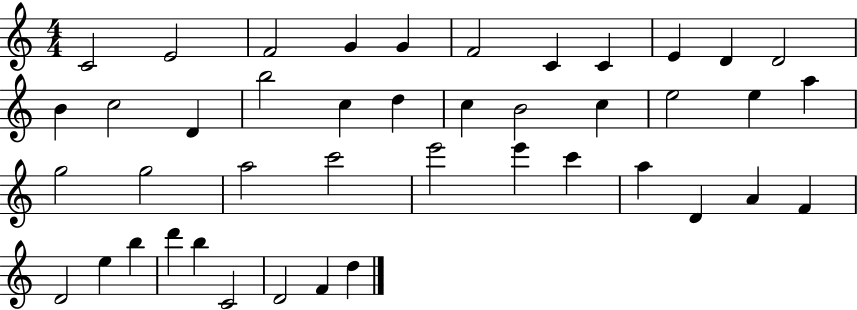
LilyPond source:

{
  \clef treble
  \numericTimeSignature
  \time 4/4
  \key c \major
  c'2 e'2 | f'2 g'4 g'4 | f'2 c'4 c'4 | e'4 d'4 d'2 | \break b'4 c''2 d'4 | b''2 c''4 d''4 | c''4 b'2 c''4 | e''2 e''4 a''4 | \break g''2 g''2 | a''2 c'''2 | e'''2 e'''4 c'''4 | a''4 d'4 a'4 f'4 | \break d'2 e''4 b''4 | d'''4 b''4 c'2 | d'2 f'4 d''4 | \bar "|."
}